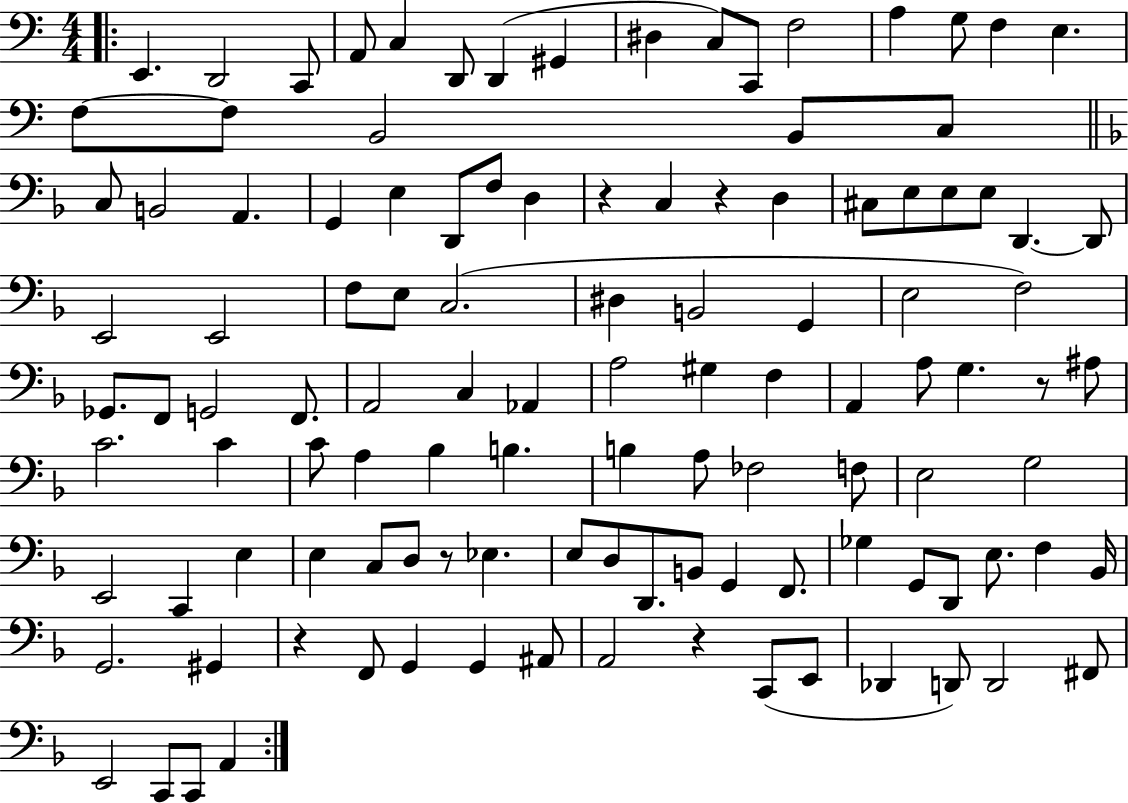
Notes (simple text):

E2/q. D2/h C2/e A2/e C3/q D2/e D2/q G#2/q D#3/q C3/e C2/e F3/h A3/q G3/e F3/q E3/q. F3/e F3/e B2/h B2/e C3/e C3/e B2/h A2/q. G2/q E3/q D2/e F3/e D3/q R/q C3/q R/q D3/q C#3/e E3/e E3/e E3/e D2/q. D2/e E2/h E2/h F3/e E3/e C3/h. D#3/q B2/h G2/q E3/h F3/h Gb2/e. F2/e G2/h F2/e. A2/h C3/q Ab2/q A3/h G#3/q F3/q A2/q A3/e G3/q. R/e A#3/e C4/h. C4/q C4/e A3/q Bb3/q B3/q. B3/q A3/e Fb3/h F3/e E3/h G3/h E2/h C2/q E3/q E3/q C3/e D3/e R/e Eb3/q. E3/e D3/e D2/e. B2/e G2/q F2/e. Gb3/q G2/e D2/e E3/e. F3/q Bb2/s G2/h. G#2/q R/q F2/e G2/q G2/q A#2/e A2/h R/q C2/e E2/e Db2/q D2/e D2/h F#2/e E2/h C2/e C2/e A2/q